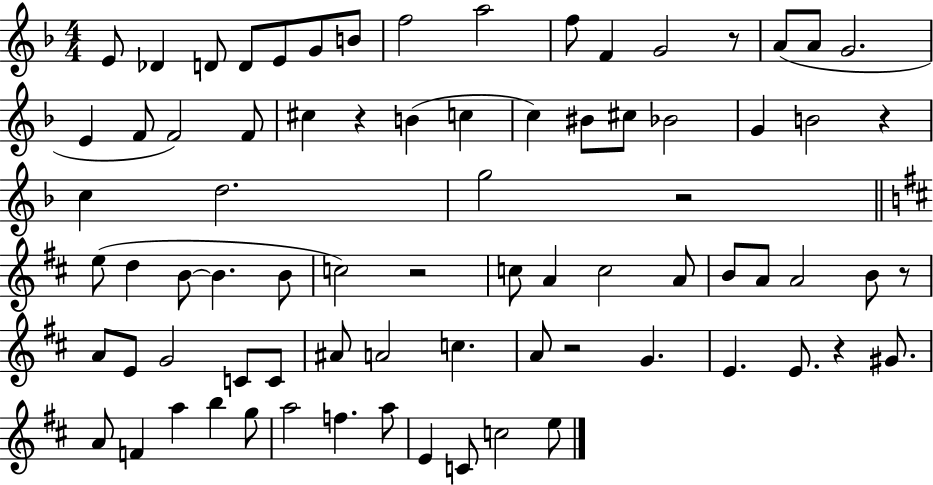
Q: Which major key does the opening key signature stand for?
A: F major